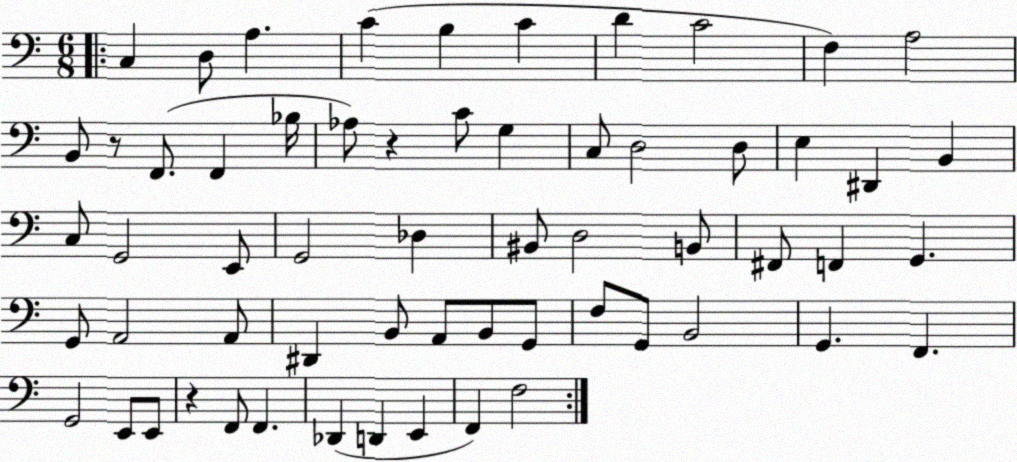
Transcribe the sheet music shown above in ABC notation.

X:1
T:
M:6/8
L:1/8
K:C clef=bass
|: C,2 D, A,3 | (C2 B,2 C2 | D2 C4 | F,2) A,4 |
B,, z (F,,3/2 F,,2 _B,/2 | _A,) z2 C G,2 | C, D,4 D, | E,2 ^D,,2 B,,2 |
C, G,,4 E,, | G,,4 _D,2 | ^B,, D,4 =B,, | ^F,, =F,,2 G,,3 |
G,, A,,4 A,, | ^D,,2 B,, A,, B,, G,, | F, G,, B,,4 | G,,3 F,,3 |
G,,4 E,, E,, | z2 F,, F,,3 | (_D,,2 =D,,2 E,,2 | F,,2) F,4 :|